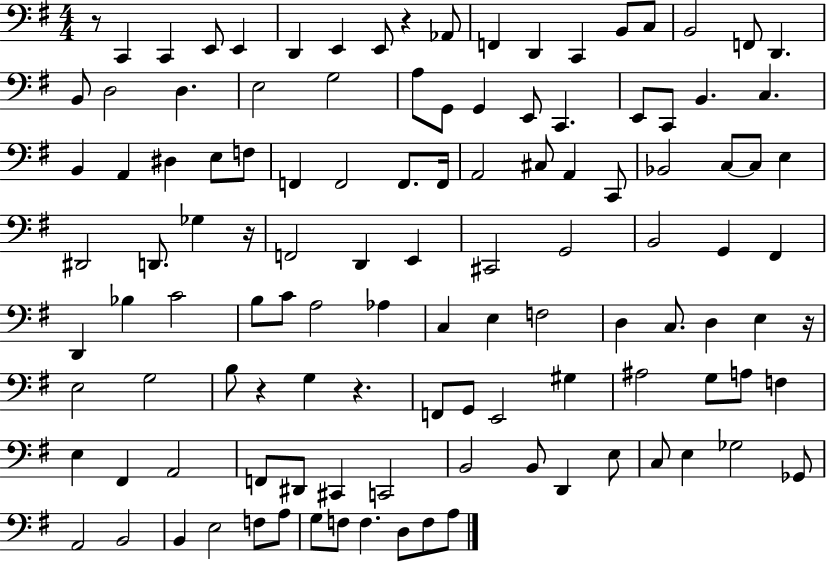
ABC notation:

X:1
T:
M:4/4
L:1/8
K:G clef=bass
z C,,2 C,,2 E,, E,,2 | D,,2 E,,2 E,, z2 _A,, | =F,,2 D,,2 C,,2 B,, C, | B,,4 =F,, D,,3 |
B,, D,4 D,3 | E,4 G,4 | A, G,, G,,2 E,, C,,3 | E,, C,, B,,3 C,3 |
B,,2 A,,2 ^D,2 E, =F, | =F,,2 =F,,4 =F,,3/2 =F,,/2 | A,,4 ^C, A,,2 =C,, | _B,,4 C,- C, E,2 |
^D,,4 =D,,3/2 _G,2 z/2 | =F,,4 D,,2 E,,2 | ^C,,4 G,,4 | B,,4 G,,2 F,,2 |
D,,2 _B,2 C4 | B, C A,4 _A,2 | C,2 E,2 =F,4 | D,2 C,3/2 D,2 E,2 z/2 |
E,4 G,4 | B, z2 G,2 z3 | =F,, G,, E,,4 ^G,2 | ^A,4 G, =A, =F,2 |
E,2 F,,2 A,,4 | =F,, ^D,, ^C,,2 =C,,4 | B,,4 B,, D,,2 E, | C, E,2 _G,4 _G,, |
A,,4 B,,4 | B,,2 E,4 =F, A, | G, =F, =F,3 D, =F, A, |]